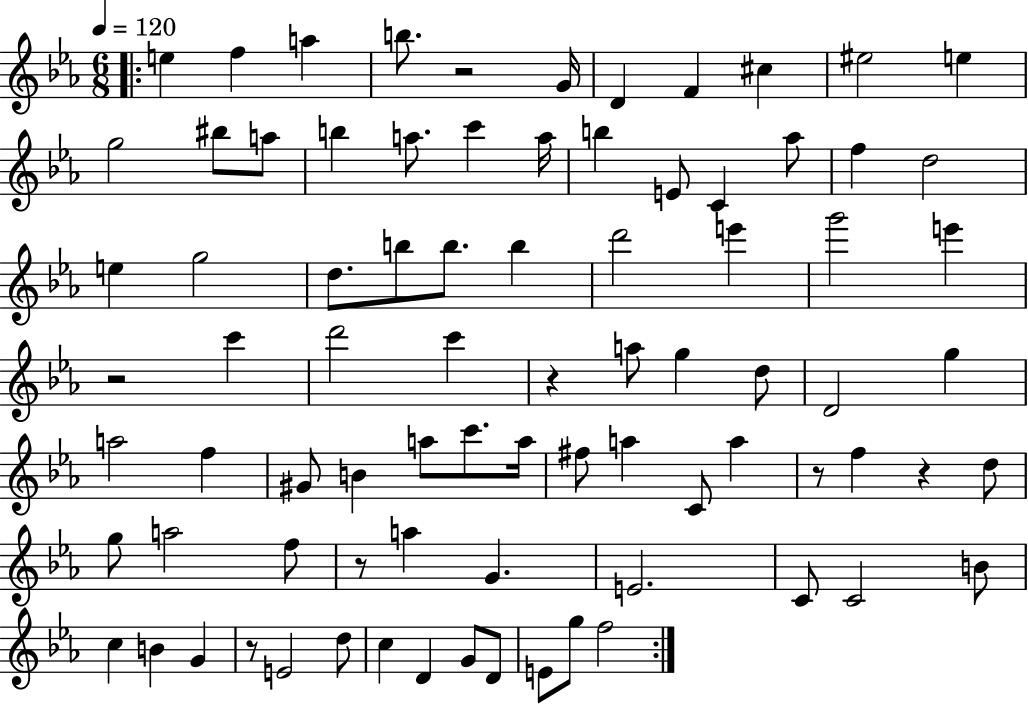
X:1
T:
M:6/8
L:1/8
Q:1/4=120
K:Eb
|: =e2 f2 =a2 | =b3/2 z4 G/2 | D2 F2 ^c2 | ^e4 =e2 |
g4 ^b =a | =b2 =a3/2 c'2 =a/2 | =b2 =E C2 a | f2 d4 |
=e2 g4 | d3/2 =b =b3/2 =b2 | d'4 =e'2 | g'4 =e'2 |
z4 c'2 | d'4 c'2 | z2 =a g2 d | D4 g2 |
=a4 f2 | ^G =B2 =a c'3/2 =a/2 | ^f =a2 C =a2 | z f2 z2 d |
g =a4 f | z =a2 G3 | =E6 | C C4 =B |
c2 =B2 G2 | z =E4 d | c2 D2 G D | =E g f4 :|